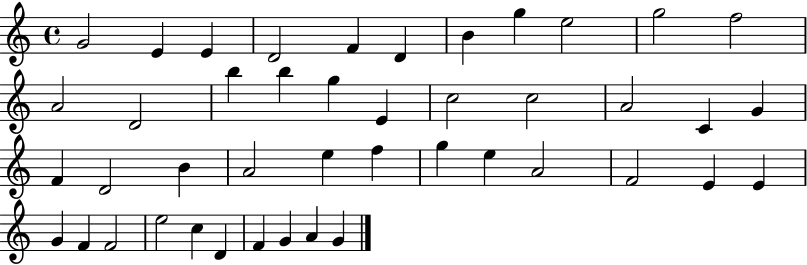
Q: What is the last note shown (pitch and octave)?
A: G4